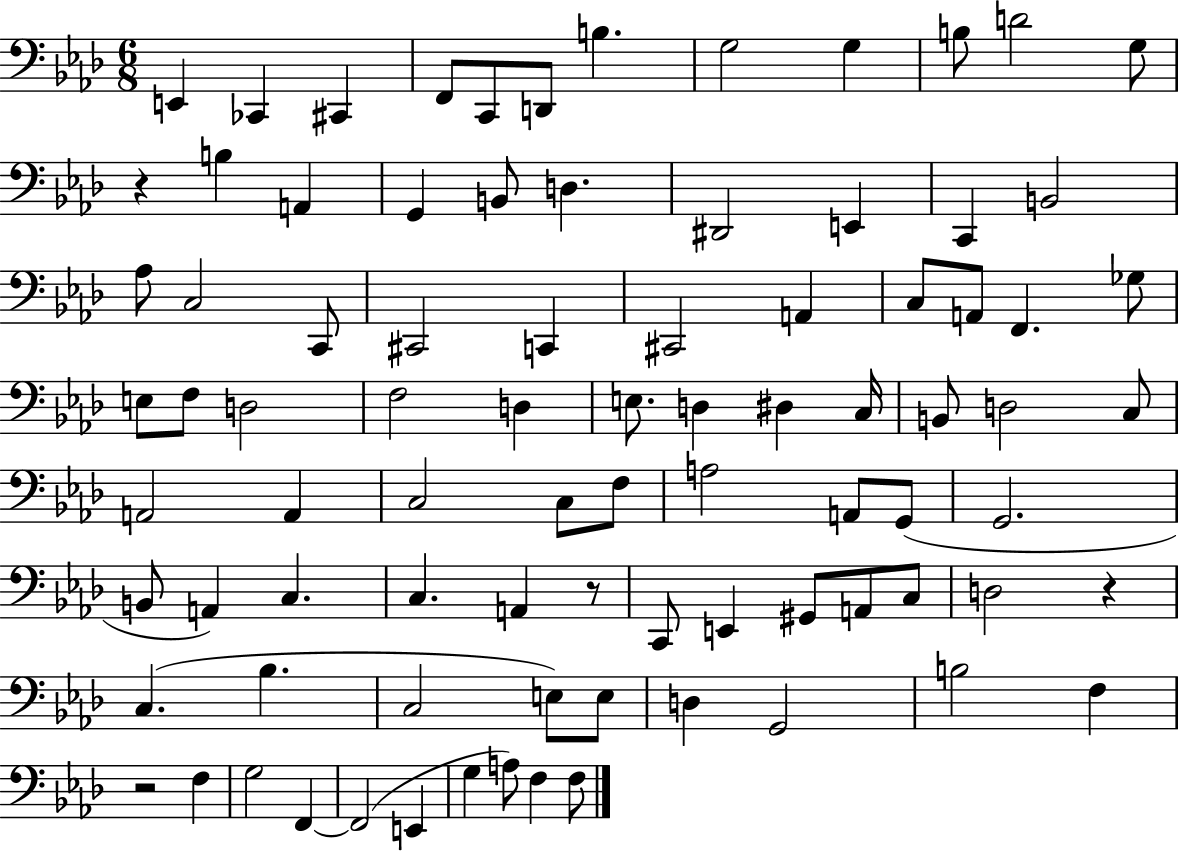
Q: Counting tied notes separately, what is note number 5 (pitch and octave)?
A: C2